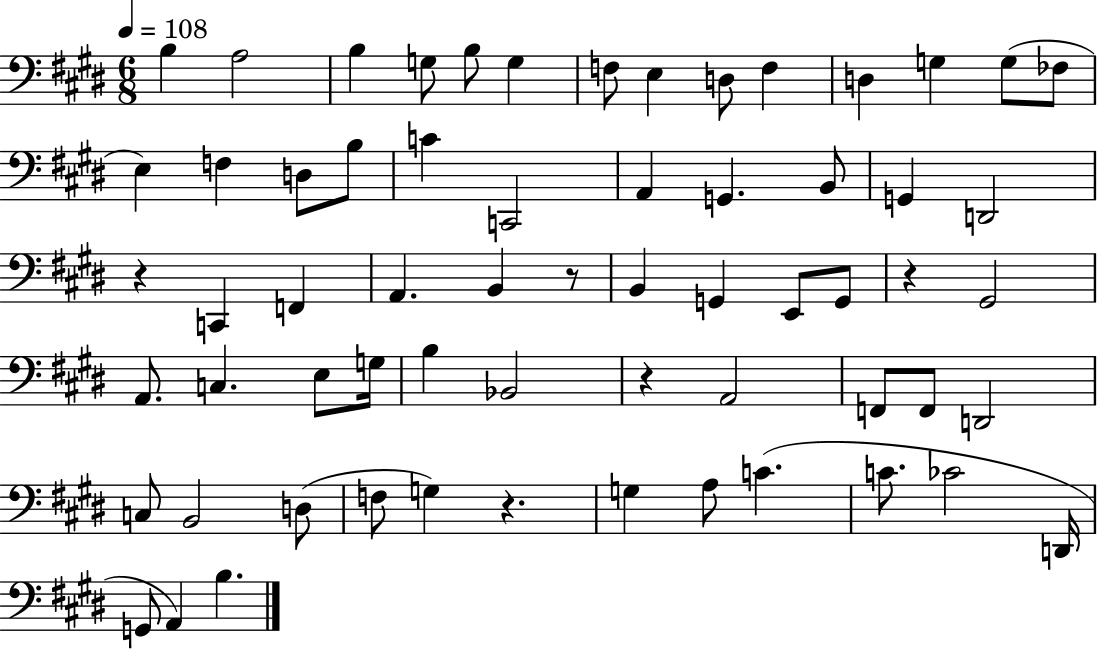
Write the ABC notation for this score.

X:1
T:
M:6/8
L:1/8
Q:1/4=108
K:E clef=bass
B,2 A,4 | B,2 =G, B, =G,2 | =F, E,2 =D, =F,2 | =D,2 =G,2 (=G, _F, |
E,2) =F,2 =D, B, | =C2 =C,,4 | A,,2 =G,,3 B,, | =G,,2 =D,,4 |
z2 =C,,2 =F,,2 | A,,3 B,,2 z | B,,2 =G,,2 E,, =G,, | z2 G,,4 |
A,,3/2 =C,3 E, =G,/2 | B,2 _B,,4 | z2 A,,4 | =F,, =F,, =D,,4 |
=C, B,,4 (=D, | =F, =G,2) z3 | =G,2 A, (=C3 | =C3/2 _C4 =D,,/2 |
=G,, A,,2) B,3 |]